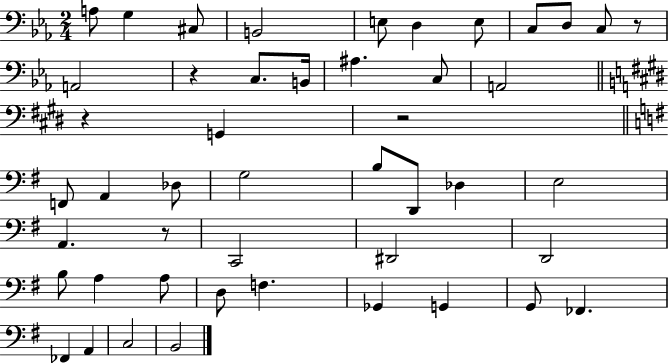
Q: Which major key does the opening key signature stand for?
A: Eb major